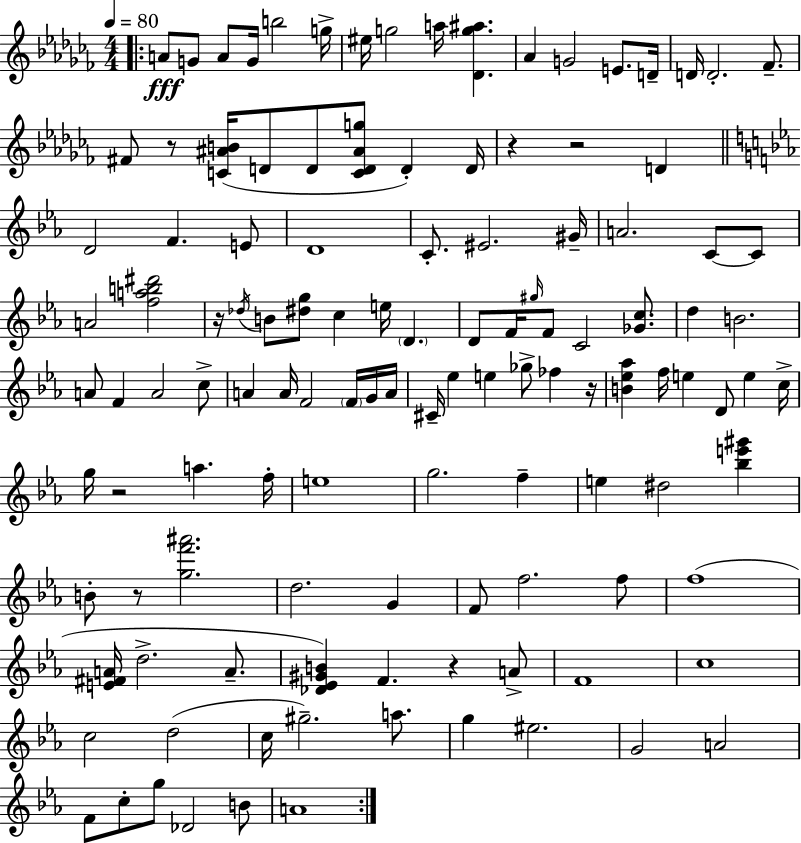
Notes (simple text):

A4/e G4/e A4/e G4/s B5/h G5/s E#5/s G5/h A5/s [Db4,G5,A#5]/q. Ab4/q G4/h E4/e. D4/s D4/s D4/h. Fb4/e. F#4/e R/e [C4,A#4,B4]/s D4/e D4/e [C4,D4,A#4,G5]/e D4/q D4/s R/q R/h D4/q D4/h F4/q. E4/e D4/w C4/e. E#4/h. G#4/s A4/h. C4/e C4/e A4/h [F5,A5,B5,D#6]/h R/s {Db5/s} B4/e [D#5,G5]/e C5/q E5/s D4/q. D4/e F4/s {G#5/s} F4/e C4/h [Gb4,C5]/e. D5/q B4/h. A4/e F4/q A4/h C5/e A4/q A4/s F4/h F4/s G4/s A4/s C#4/s Eb5/q E5/q Gb5/e Fb5/q R/s [B4,Eb5,Ab5]/q F5/s E5/q D4/e E5/q C5/s G5/s R/h A5/q. F5/s E5/w G5/h. F5/q E5/q D#5/h [Bb5,E6,G#6]/q B4/e R/e [G5,F6,A#6]/h. D5/h. G4/q F4/e F5/h. F5/e F5/w [E4,F#4,A4]/s D5/h. A4/e. [Db4,Eb4,G#4,B4]/q F4/q. R/q A4/e F4/w C5/w C5/h D5/h C5/s G#5/h. A5/e. G5/q E#5/h. G4/h A4/h F4/e C5/e G5/e Db4/h B4/e A4/w